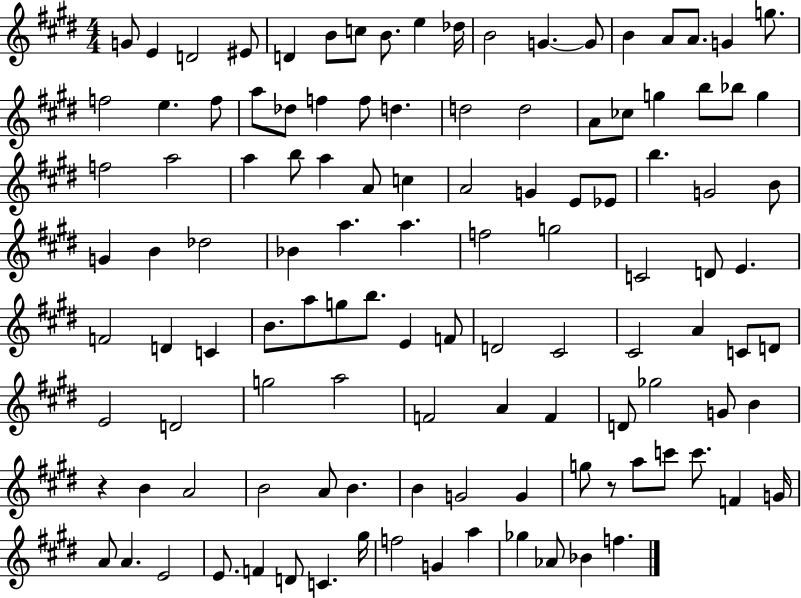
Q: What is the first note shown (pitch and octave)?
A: G4